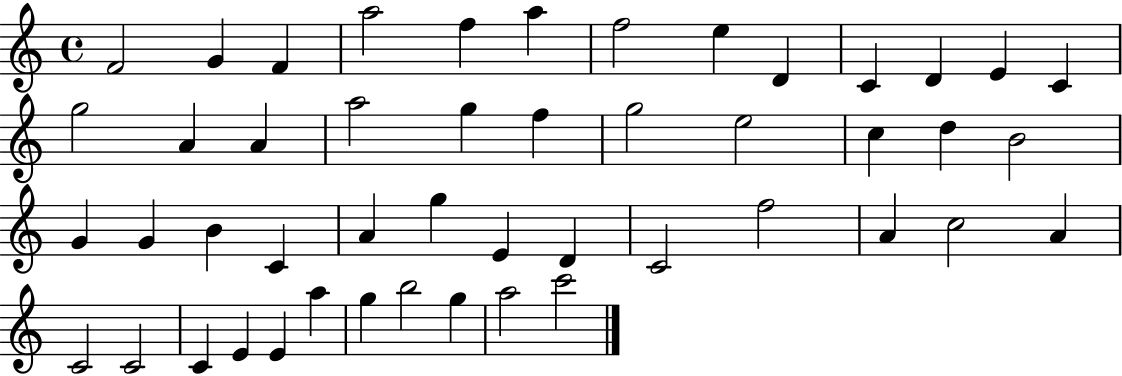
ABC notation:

X:1
T:
M:C
L:1/8
K:C
F4 G2 F2 | a4 f2 a2 | f4 e2 D2 | C2 D2 E2 C2 |
g4 A2 A2 | a4 g2 f2 | g4 e4 | c2 d2 B4 |
G2 G2 B2 C2 | A2 g2 E2 D2 | C4 f4 | A2 c4 A2 |
C4 C4 | C2 E2 E2 a2 | g2 b4 g2 | a4 c'4 |]